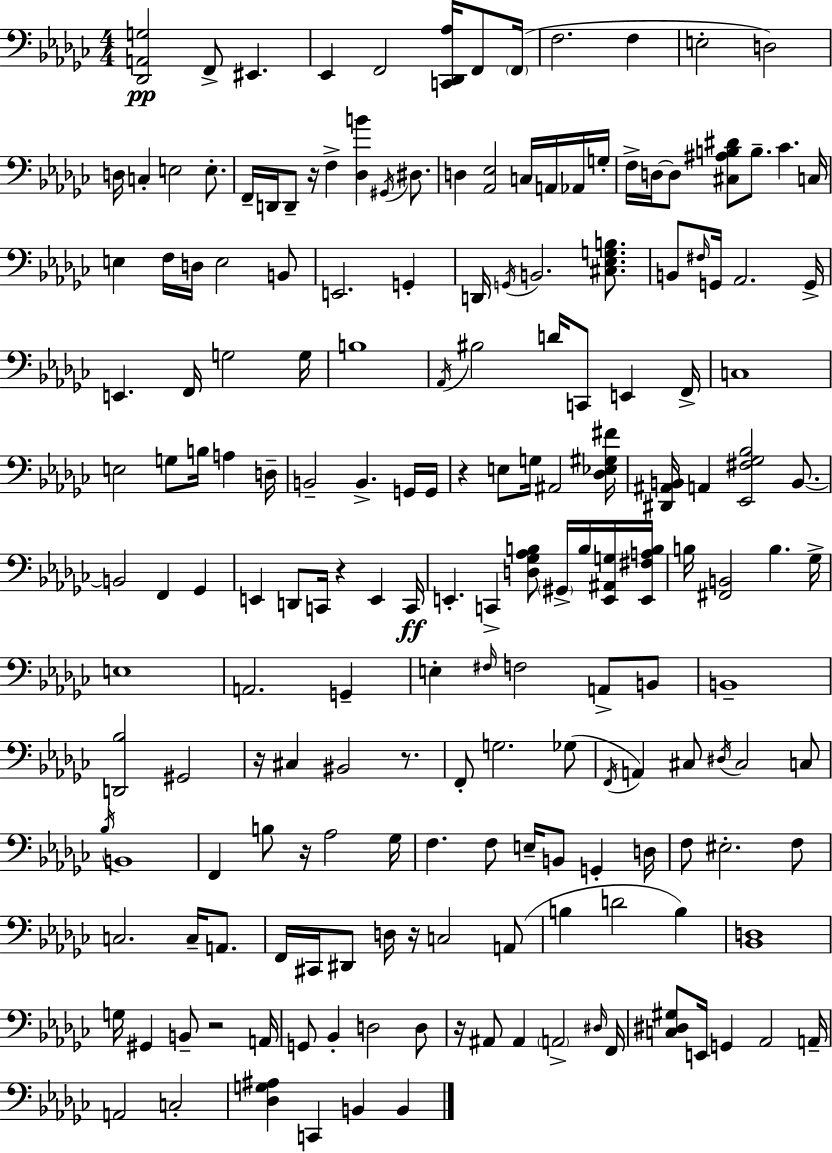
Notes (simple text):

[Db2,A2,G3]/h F2/e E#2/q. Eb2/q F2/h [C2,Db2,Ab3]/s F2/e F2/s F3/h. F3/q E3/h D3/h D3/s C3/q E3/h E3/e. F2/s D2/s D2/e R/s F3/q [Db3,B4]/q {G#2/s} D#3/e. D3/q [Ab2,Eb3]/h C3/s A2/s Ab2/s G3/s F3/s D3/s D3/e [C#3,A#3,B3,D#4]/e B3/e. Cb4/q. C3/s E3/q F3/s D3/s E3/h B2/e E2/h. G2/q D2/s {G2/s} B2/h. [C#3,Eb3,G3,B3]/e. B2/e {F#3/s} G2/s Ab2/h. G2/s E2/q. F2/s G3/h G3/s B3/w {Ab2/s} B#3/h D4/s C2/e E2/q F2/s C3/w E3/h G3/e B3/s A3/q D3/s B2/h B2/q. G2/s G2/s R/q E3/e G3/s A#2/h [Db3,Eb3,G#3,F#4]/s [D#2,A#2,B2]/s A2/q [Eb2,F#3,Gb3,Bb3]/h B2/e. B2/h F2/q Gb2/q E2/q D2/e C2/s R/q E2/q C2/s E2/q. C2/q [D3,Gb3,Ab3,B3]/e G#2/s B3/s [E2,A#2,G3]/s [E2,F#3,A3,B3]/s B3/s [F#2,B2]/h B3/q. Gb3/s E3/w A2/h. G2/q E3/q {F#3/s} F3/h A2/e B2/e B2/w [D2,Bb3]/h G#2/h R/s C#3/q B#2/h R/e. F2/e G3/h. Gb3/e {F2/s} A2/q C#3/e {D#3/s} C#3/h C3/e {Bb3/s} B2/w F2/q B3/e R/s Ab3/h Gb3/s F3/q. F3/e E3/s B2/e G2/q D3/s F3/e E#3/h. F3/e C3/h. C3/s A2/e. F2/s C#2/s D#2/e D3/s R/s C3/h A2/e B3/q D4/h B3/q [Bb2,D3]/w G3/s G#2/q B2/e R/h A2/s G2/e Bb2/q D3/h D3/e R/s A#2/e A#2/q A2/h {D#3/s} F2/s [C3,D#3,G#3]/e E2/s G2/q Ab2/h A2/s A2/h C3/h [Db3,G3,A#3]/q C2/q B2/q B2/q